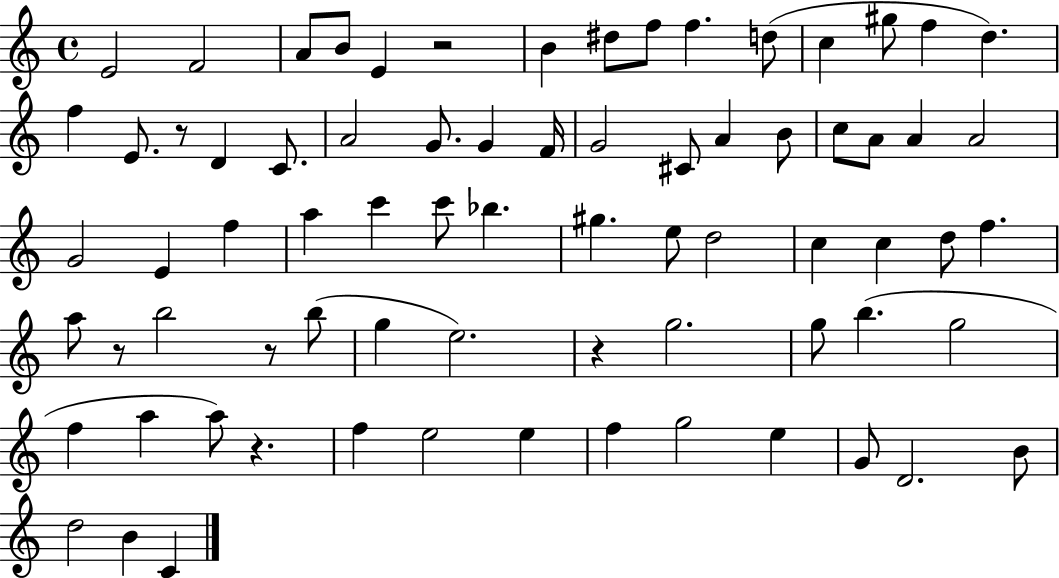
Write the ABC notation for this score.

X:1
T:
M:C
L:1/8
K:C
E4 F4 | A B E2 z4 | B2 ^d f f3 (=d | c2 ^g f2 d3) |
f2 E3/2 z D2 C3/2 | A4 G3/2 G2 F/2 | G4 ^C A2 B | c A A2 A4 |
G4 E2 f2 | a2 c'2 c' _b3 | ^g3 e d4 | c2 c2 d f3 |
a z b4 z (b | g2 e6) | z2 g6 | g (b3 g4 |
f2 a2 a) z3 | f2 e4 e2 | f2 g4 e2 | G D6 B |
d4 B2 C2 |]